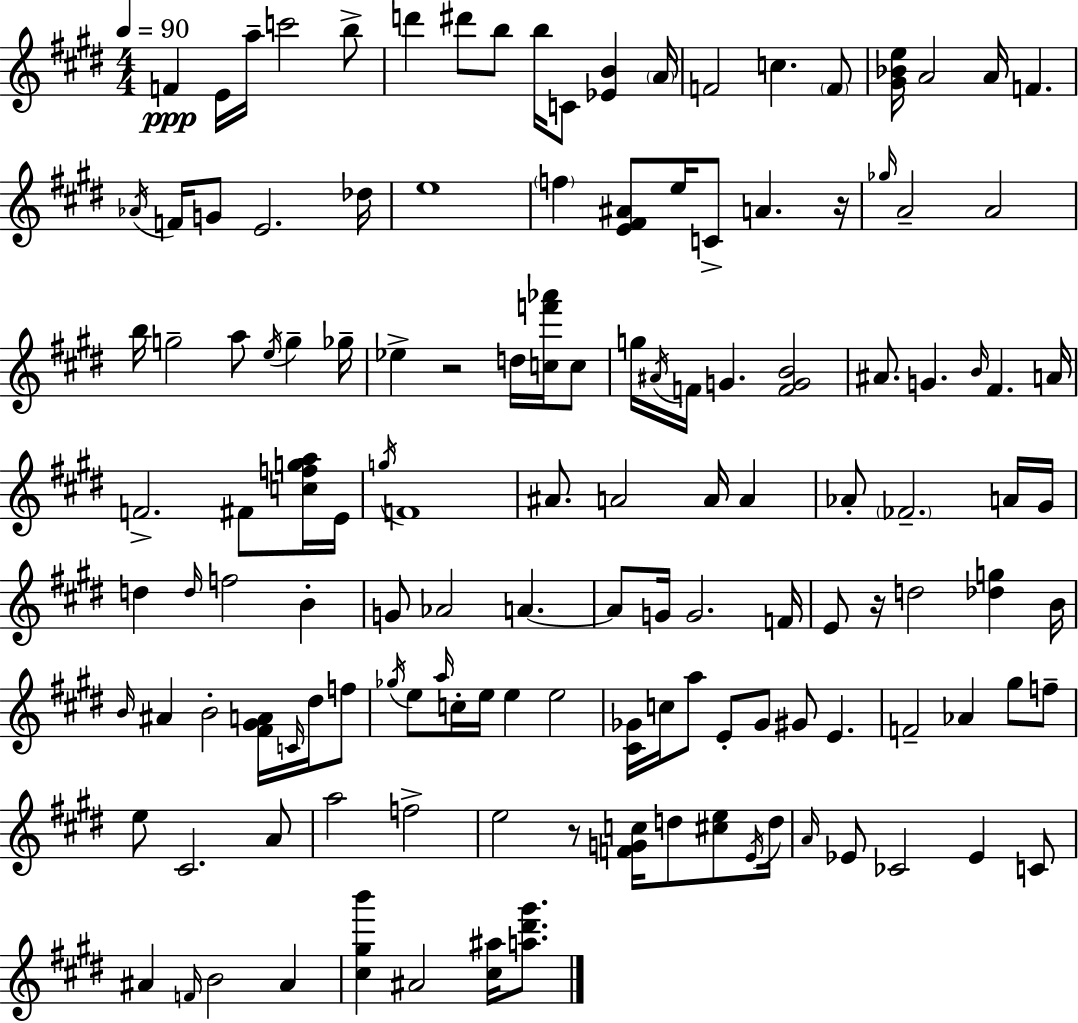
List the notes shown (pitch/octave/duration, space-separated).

F4/q E4/s A5/s C6/h B5/e D6/q D#6/e B5/e B5/s C4/e [Eb4,B4]/q A4/s F4/h C5/q. F4/e [G#4,Bb4,E5]/s A4/h A4/s F4/q. {Ab4/s} F4/s G4/e E4/h. Db5/s E5/w F5/q [E4,F#4,A#4]/e E5/s C4/e A4/q. R/s {Gb5/s} A4/h A4/h B5/s G5/h A5/e {E5/s} G5/q Gb5/s Eb5/q R/h D5/s [C5,F6,Ab6]/s C5/e G5/s {A#4/s} F4/s G4/q. [F4,G4,B4]/h A#4/e. G4/q. {B4/s} F#4/q. A4/s F4/h. F#4/e [C5,F5,G5,A5]/s E4/s {G5/s} F4/w A#4/e. A4/h A4/s A4/q Ab4/e Fb4/h. A4/s G#4/s D5/q {D5/s} F5/h B4/q G4/e Ab4/h A4/q. A4/e G4/s G4/h. F4/s E4/e R/s D5/h [Db5,G5]/q B4/s {B4/s} A#4/q B4/h [F#4,G#4,A4]/s {C4/s} D#5/s F5/e {Gb5/s} E5/e {A5/s} C5/s E5/s E5/q E5/h [C#4,Gb4]/s C5/s A5/e E4/e Gb4/e G#4/e E4/q. F4/h Ab4/q G#5/e F5/e E5/e C#4/h. A4/e A5/h F5/h E5/h R/e [F4,G4,C5]/s D5/e [C#5,E5]/e {E4/s} D5/s {A4/s} Eb4/e Cb4/h Eb4/q C4/e A#4/q {F4/s} B4/h A#4/q [C#5,G#5,B6]/q A#4/h [C#5,A#5]/s [A5,D#6,G#6]/e.